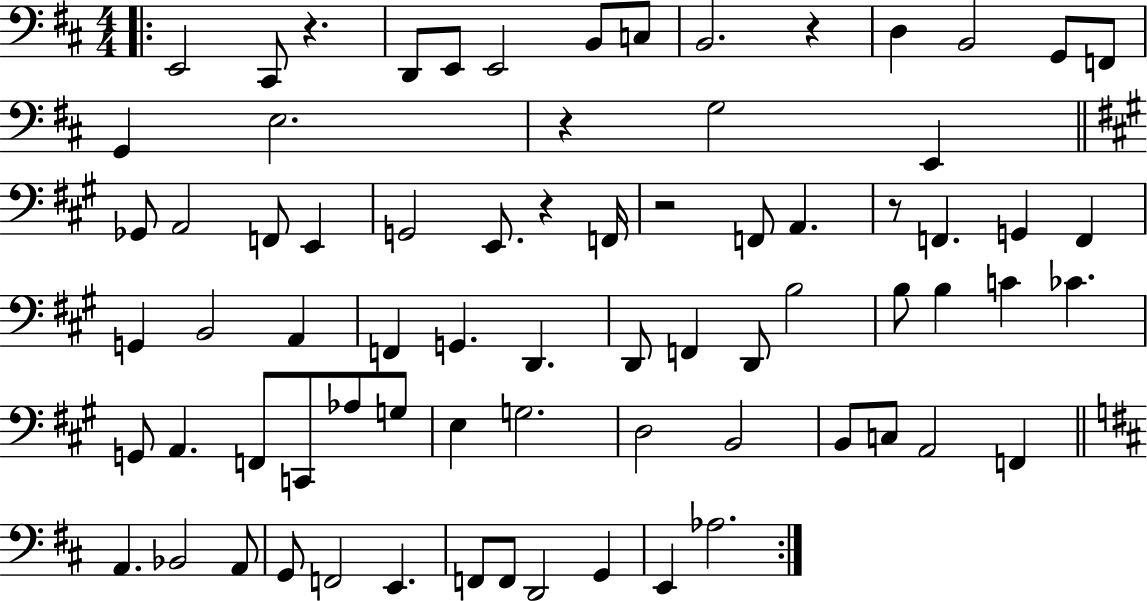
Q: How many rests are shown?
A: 6